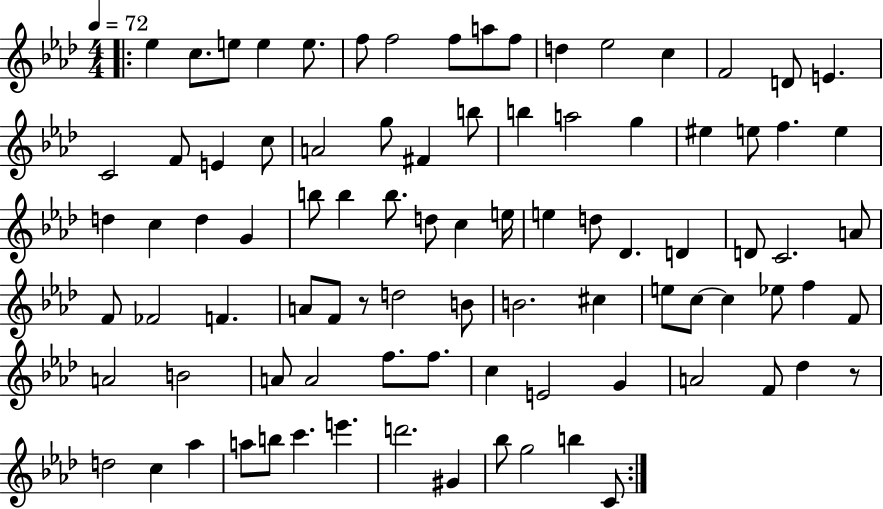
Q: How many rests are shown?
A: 2